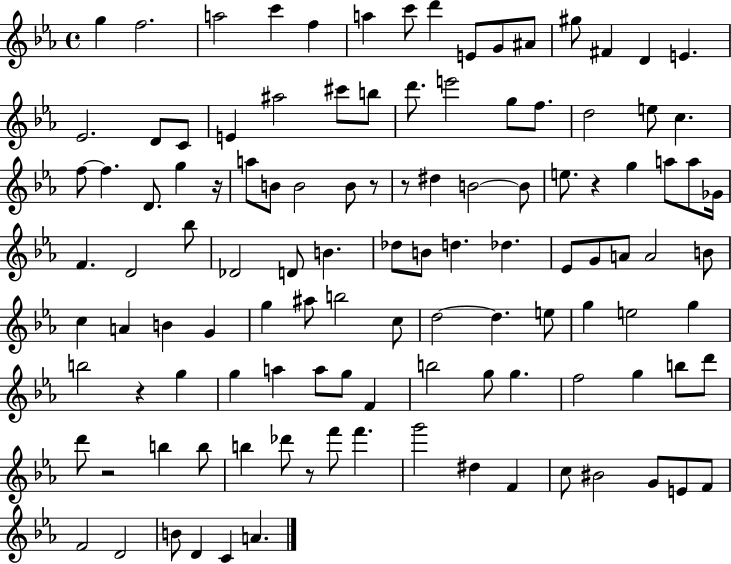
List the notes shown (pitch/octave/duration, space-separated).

G5/q F5/h. A5/h C6/q F5/q A5/q C6/e D6/q E4/e G4/e A#4/e G#5/e F#4/q D4/q E4/q. Eb4/h. D4/e C4/e E4/q A#5/h C#6/e B5/e D6/e. E6/h G5/e F5/e. D5/h E5/e C5/q. F5/e F5/q. D4/e. G5/q R/s A5/e B4/e B4/h B4/e R/e R/e D#5/q B4/h B4/e E5/e. R/q G5/q A5/e A5/e Gb4/s F4/q. D4/h Bb5/e Db4/h D4/e B4/q. Db5/e B4/e D5/q. Db5/q. Eb4/e G4/e A4/e A4/h B4/e C5/q A4/q B4/q G4/q G5/q A#5/e B5/h C5/e D5/h D5/q. E5/e G5/q E5/h G5/q B5/h R/q G5/q G5/q A5/q A5/e G5/e F4/q B5/h G5/e G5/q. F5/h G5/q B5/e D6/e D6/e R/h B5/q B5/e B5/q Db6/e R/e F6/e F6/q. G6/h D#5/q F4/q C5/e B#4/h G4/e E4/e F4/e F4/h D4/h B4/e D4/q C4/q A4/q.